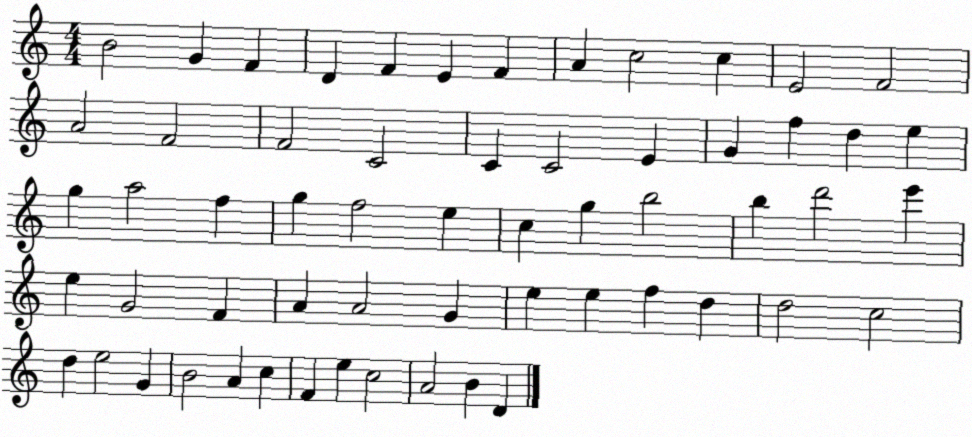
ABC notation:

X:1
T:
M:4/4
L:1/8
K:C
B4 G2 F2 | D2 F2 E2 F2 | A2 c4 c2 | E4 F4 |
A4 F4 | F4 C4 | C2 C4 E2 | G2 f2 d2 e2 |
g2 a4 f2 | g2 f4 e2 | c2 g2 b4 | b2 d'4 e'2 |
e2 G4 F2 | A2 A4 G2 | e2 e2 f2 d2 | d4 c4 |
d2 e4 G2 | B4 A2 c2 | F2 e2 c4 | A4 B2 D2 |]